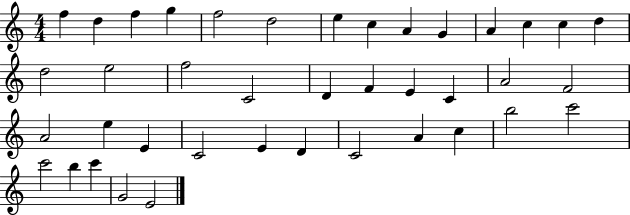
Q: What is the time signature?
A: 4/4